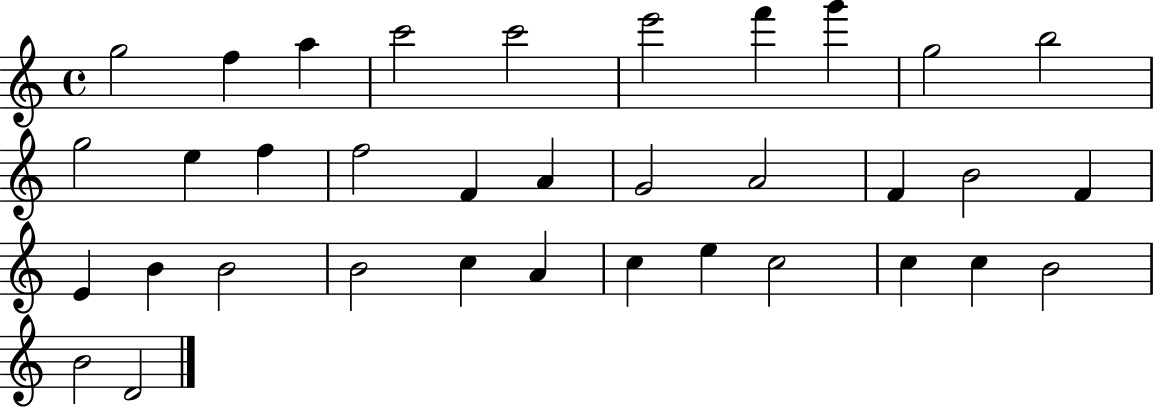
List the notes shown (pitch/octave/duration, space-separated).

G5/h F5/q A5/q C6/h C6/h E6/h F6/q G6/q G5/h B5/h G5/h E5/q F5/q F5/h F4/q A4/q G4/h A4/h F4/q B4/h F4/q E4/q B4/q B4/h B4/h C5/q A4/q C5/q E5/q C5/h C5/q C5/q B4/h B4/h D4/h